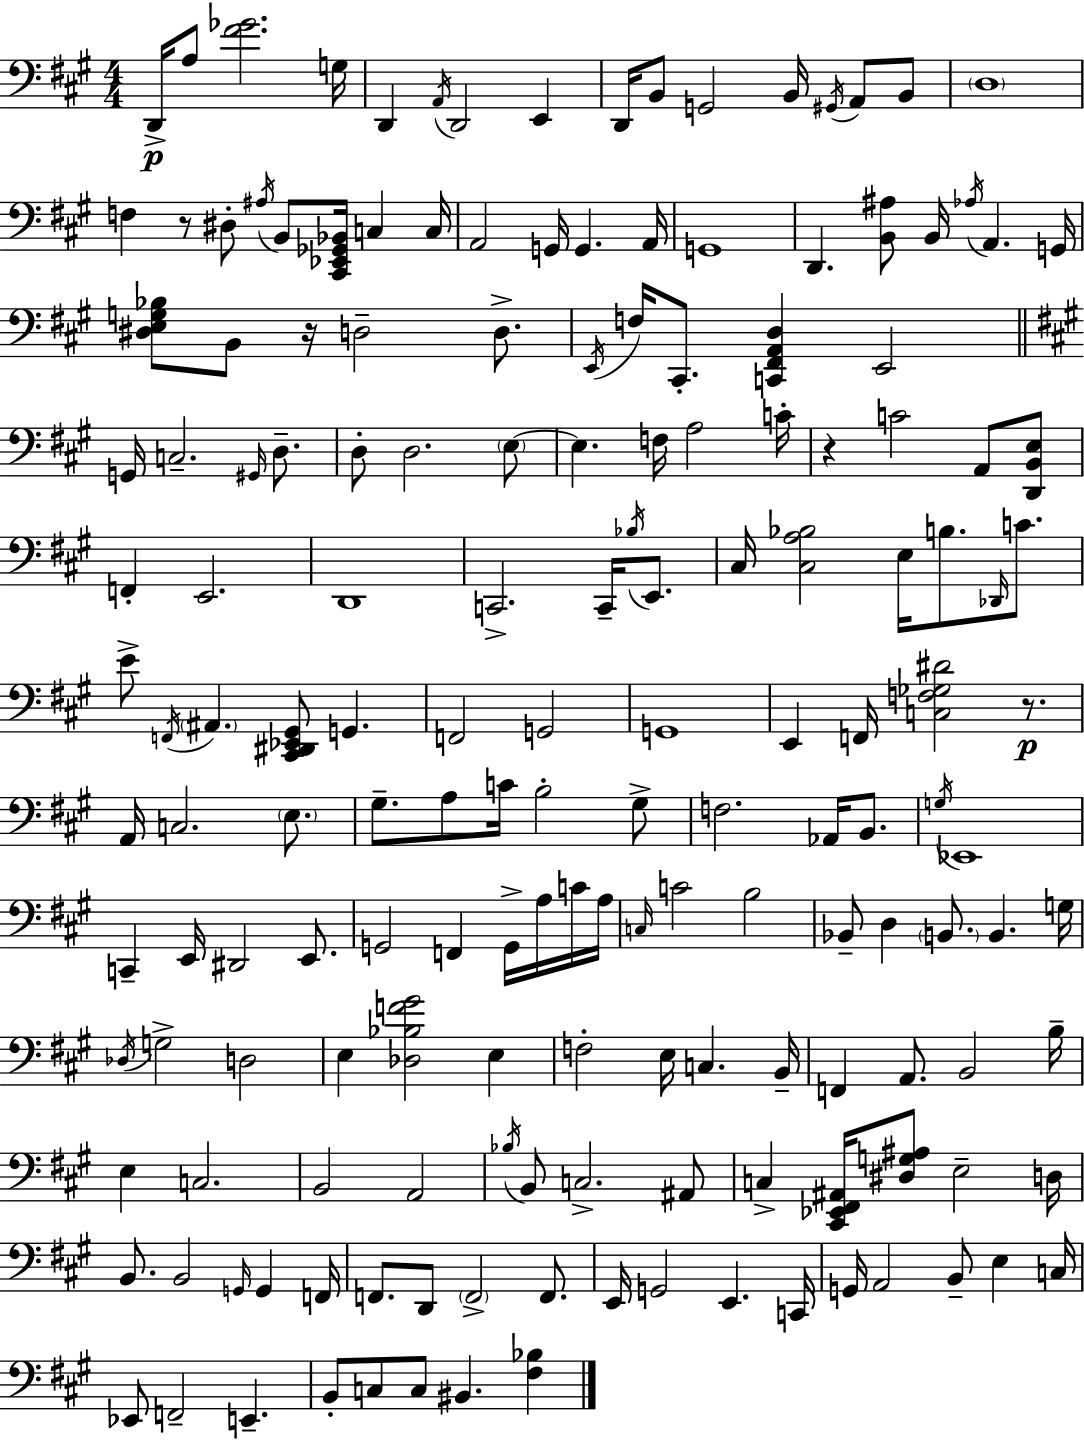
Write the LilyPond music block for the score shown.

{
  \clef bass
  \numericTimeSignature
  \time 4/4
  \key a \major
  d,16->\p a8 <fis' ges'>2. g16 | d,4 \acciaccatura { a,16 } d,2 e,4 | d,16 b,8 g,2 b,16 \acciaccatura { gis,16 } a,8 b,8 | \parenthesize d1 | \break f4 r8 dis8-. \acciaccatura { ais16 } b,8 <cis, ees, ges, bes,>16 c4 c16 | a,2 g,16 g,4. a,16 | g,1 | d,4. <b, ais>8 b,16 \acciaccatura { aes16 } a,4. g,16 | \break <dis e g bes>8 b,8 r16 d2-- d8.-> | \acciaccatura { e,16 } f16 cis,8.-. <c, fis, a, d>4 e,2 | \bar "||" \break \key a \major g,16 c2.-- \grace { gis,16 } d8.-- | d8-. d2. \parenthesize e8~ | e4. f16 a2 c'16-. | r4 c'2 a,8 <d, b, e>8 | \break f,4-. e,2. | d,1 | c,2.-> c,16-- \acciaccatura { bes16 } e,8. | cis16 <cis a bes>2 e16 b8. \grace { des,16 } c'8. | \break e'8-> \acciaccatura { f,16 } \parenthesize ais,4. <cis, dis, ees, gis,>8 g,4. | f,2 g,2 | g,1 | e,4 f,16 <c f ges dis'>2 r8.\p | \break a,16 c2. \parenthesize e8. | gis8.-- a8 c'16 b2-. gis8-> | f2. aes,16 b,8. | \acciaccatura { g16 } ees,1 | \break c,4-- e,16 dis,2 e,8. | g,2 f,4 g,16-> a16 c'16 a16 | \grace { c16 } c'2 b2 | bes,8-- d4 \parenthesize b,8. b,4. g16 | \break \acciaccatura { des16 } g2-> d2 | e4 <des bes f' gis'>2 e4 | f2-. e16 c4. b,16-- | f,4 a,8. b,2 b16-- | \break e4 c2. | b,2 a,2 | \acciaccatura { bes16 } b,8 c2.-> ais,8 | c4-> <cis, ees, fis, ais,>16 <dis g ais>8 e2-- d16 | \break b,8. b,2 \grace { g,16 } g,4 f,16 | f,8. d,8 \parenthesize f,2-> f,8. | e,16 g,2 e,4. c,16 | g,16 a,2 b,8-- e4 c16 | \break ees,8 f,2-- e,4.-- | b,8-. c8 c8 bis,4. <fis bes>4 | \bar "|."
}